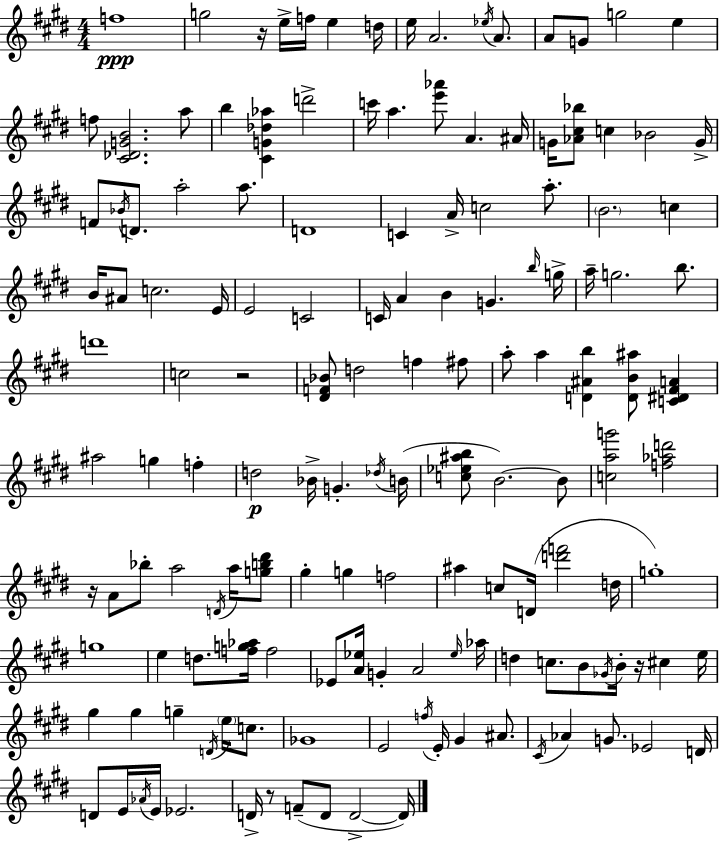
F5/w G5/h R/s E5/s F5/s E5/q D5/s E5/s A4/h. {Eb5/s} A4/e. A4/e G4/e G5/h E5/q F5/e [C#4,Db4,G4,B4]/h. A5/e B5/q [C#4,G4,Db5,Ab5]/q D6/h C6/s A5/q. [E6,Ab6]/e A4/q. A#4/s G4/s [Ab4,C#5,Bb5]/e C5/q Bb4/h G4/s F4/e {Bb4/s} D4/e. A5/h A5/e. D4/w C4/q A4/s C5/h A5/e. B4/h. C5/q B4/s A#4/e C5/h. E4/s E4/h C4/h C4/s A4/q B4/q G4/q. {B5/s} G5/s A5/s G5/h. B5/e. D6/w C5/h R/h [D#4,F4,Bb4]/e D5/h F5/q F#5/e A5/e A5/q [D4,A#4,B5]/q [D4,B4,A#5]/e [C4,D#4,F#4,A4]/q A#5/h G5/q F5/q D5/h Bb4/s G4/q. {Db5/s} B4/s [C5,Eb5,A#5,B5]/e B4/h. B4/e [C5,A5,G6]/h [F5,Ab5,D6]/h R/s A4/e Bb5/e A5/h {D4/s} A5/s [G5,B5,D#6]/e G#5/q G5/q F5/h A#5/q C5/e D4/s [D6,F6]/h D5/s G5/w G5/w E5/q D5/e. [F5,G5,Ab5]/s F5/h Eb4/e [A4,Eb5]/s G4/q A4/h {Eb5/s} Ab5/s D5/q C5/e. B4/e {Gb4/s} B4/s R/s C#5/q E5/s G#5/q G#5/q G5/q {D4/s} E5/s C5/e. Gb4/w E4/h {F5/s} E4/s G#4/q A#4/e. {C#4/s} Ab4/q G4/e. Eb4/h D4/s D4/e E4/s {Ab4/s} E4/s Eb4/h. D4/s R/e F4/e D4/e D4/h D4/s